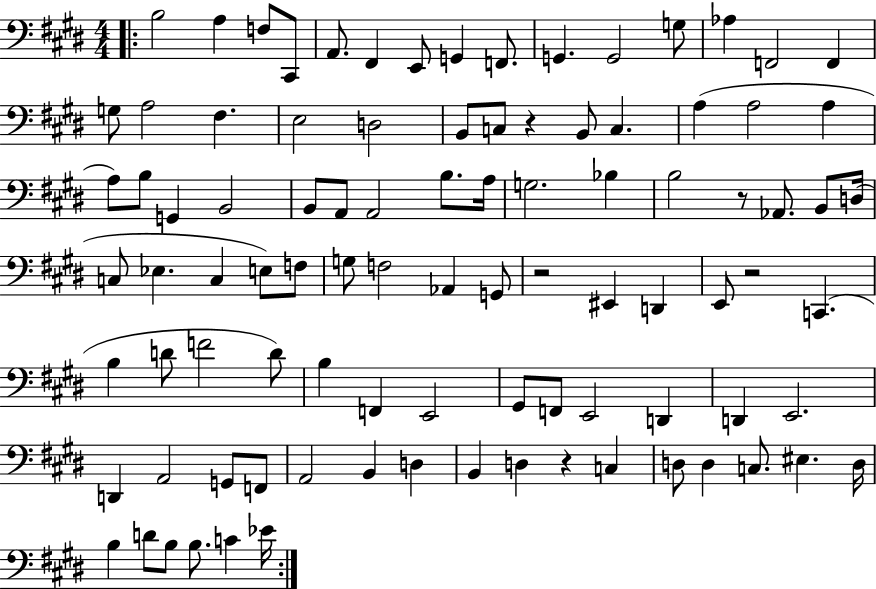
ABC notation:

X:1
T:
M:4/4
L:1/8
K:E clef=bass
|: B,4 A,2 =F, C,, | A,,3/2 F,,2 E,, =G,,2 =F,,3/2 | =G,,3 =G,,4 =G, | _A,2 =F,,4 =F,,2 |
=G, A,4 F,3 | E,4 =D,4 | B,, =C, z2 B,, =C,3 | (A,2 A,4 A,2 |
A,) B, =G,,2 B,,4 | B,, A,, A,,4 B,3/2 A,/2 | =G,6 _B,2 | B,4 z _A,,3/2 B,, (=D,/2 |
=C, _E,3 =C,2 =E,) =F, | =G, =F,4 _A,,2 =G,, | z4 ^E,,2 =D,,2 | E,, z4 (=C,,3 |
B,2 =D =F4 =D) | B,2 =F,,2 E,,4 | G,, =F,, E,,4 =D,,2 | =D,,2 E,,6 |
=D,,2 A,,4 =G,, =F,, | A,,4 B,,2 =D,2 | B,,2 =D,2 z2 =C,2 | =D, =D,2 =C,3/2 ^E,3 =D,/2 |
B,2 =D B, B,3/2 =C2 _E/2 :|